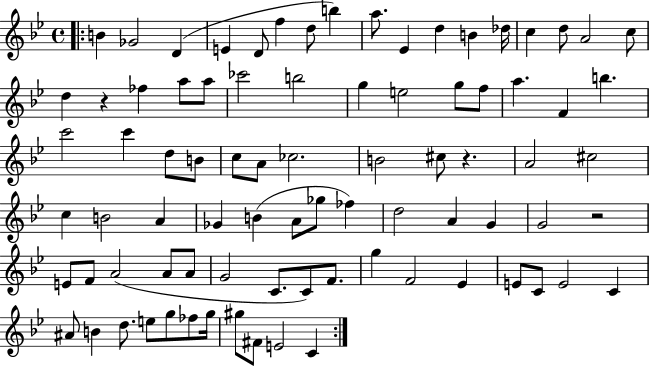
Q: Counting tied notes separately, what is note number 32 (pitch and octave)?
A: C6